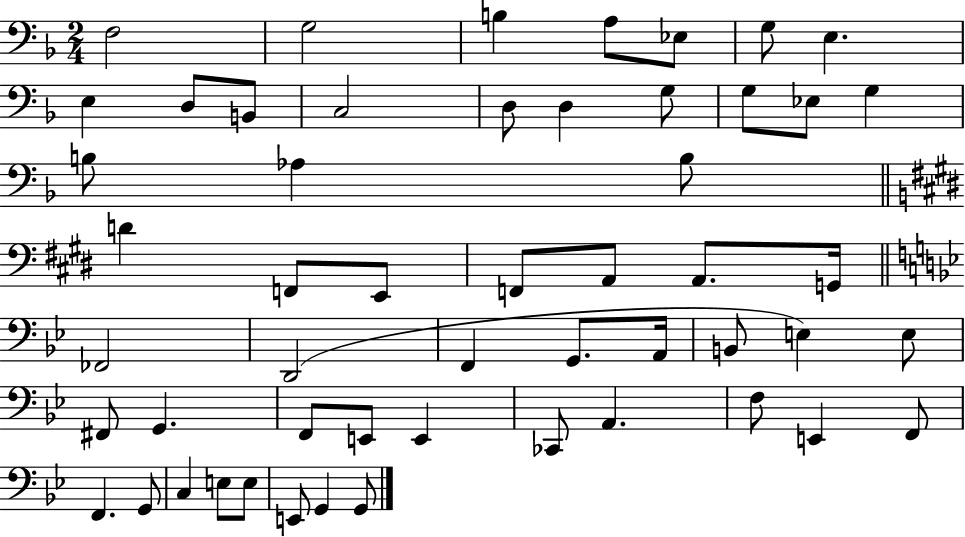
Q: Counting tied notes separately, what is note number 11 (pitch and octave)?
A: C3